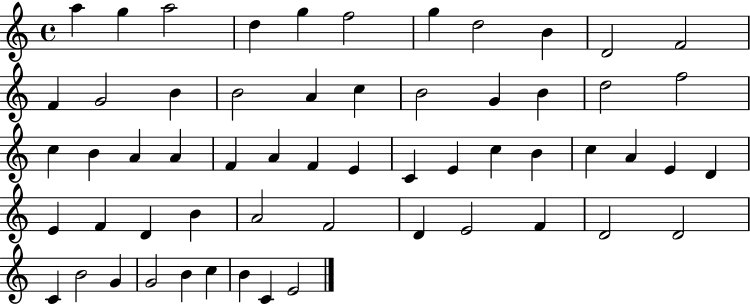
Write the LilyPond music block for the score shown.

{
  \clef treble
  \time 4/4
  \defaultTimeSignature
  \key c \major
  a''4 g''4 a''2 | d''4 g''4 f''2 | g''4 d''2 b'4 | d'2 f'2 | \break f'4 g'2 b'4 | b'2 a'4 c''4 | b'2 g'4 b'4 | d''2 f''2 | \break c''4 b'4 a'4 a'4 | f'4 a'4 f'4 e'4 | c'4 e'4 c''4 b'4 | c''4 a'4 e'4 d'4 | \break e'4 f'4 d'4 b'4 | a'2 f'2 | d'4 e'2 f'4 | d'2 d'2 | \break c'4 b'2 g'4 | g'2 b'4 c''4 | b'4 c'4 e'2 | \bar "|."
}